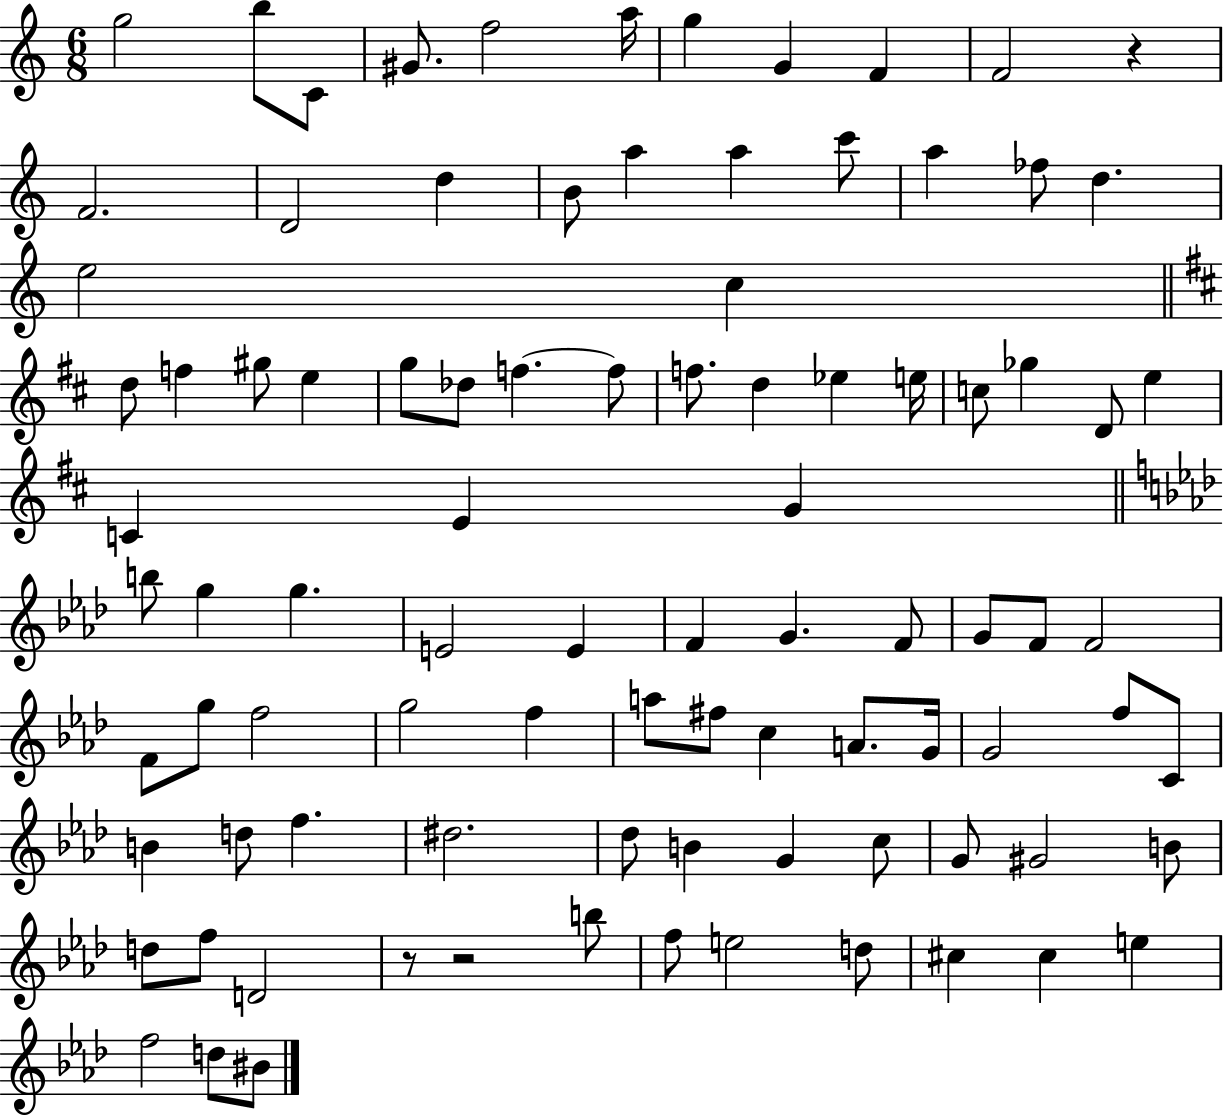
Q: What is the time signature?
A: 6/8